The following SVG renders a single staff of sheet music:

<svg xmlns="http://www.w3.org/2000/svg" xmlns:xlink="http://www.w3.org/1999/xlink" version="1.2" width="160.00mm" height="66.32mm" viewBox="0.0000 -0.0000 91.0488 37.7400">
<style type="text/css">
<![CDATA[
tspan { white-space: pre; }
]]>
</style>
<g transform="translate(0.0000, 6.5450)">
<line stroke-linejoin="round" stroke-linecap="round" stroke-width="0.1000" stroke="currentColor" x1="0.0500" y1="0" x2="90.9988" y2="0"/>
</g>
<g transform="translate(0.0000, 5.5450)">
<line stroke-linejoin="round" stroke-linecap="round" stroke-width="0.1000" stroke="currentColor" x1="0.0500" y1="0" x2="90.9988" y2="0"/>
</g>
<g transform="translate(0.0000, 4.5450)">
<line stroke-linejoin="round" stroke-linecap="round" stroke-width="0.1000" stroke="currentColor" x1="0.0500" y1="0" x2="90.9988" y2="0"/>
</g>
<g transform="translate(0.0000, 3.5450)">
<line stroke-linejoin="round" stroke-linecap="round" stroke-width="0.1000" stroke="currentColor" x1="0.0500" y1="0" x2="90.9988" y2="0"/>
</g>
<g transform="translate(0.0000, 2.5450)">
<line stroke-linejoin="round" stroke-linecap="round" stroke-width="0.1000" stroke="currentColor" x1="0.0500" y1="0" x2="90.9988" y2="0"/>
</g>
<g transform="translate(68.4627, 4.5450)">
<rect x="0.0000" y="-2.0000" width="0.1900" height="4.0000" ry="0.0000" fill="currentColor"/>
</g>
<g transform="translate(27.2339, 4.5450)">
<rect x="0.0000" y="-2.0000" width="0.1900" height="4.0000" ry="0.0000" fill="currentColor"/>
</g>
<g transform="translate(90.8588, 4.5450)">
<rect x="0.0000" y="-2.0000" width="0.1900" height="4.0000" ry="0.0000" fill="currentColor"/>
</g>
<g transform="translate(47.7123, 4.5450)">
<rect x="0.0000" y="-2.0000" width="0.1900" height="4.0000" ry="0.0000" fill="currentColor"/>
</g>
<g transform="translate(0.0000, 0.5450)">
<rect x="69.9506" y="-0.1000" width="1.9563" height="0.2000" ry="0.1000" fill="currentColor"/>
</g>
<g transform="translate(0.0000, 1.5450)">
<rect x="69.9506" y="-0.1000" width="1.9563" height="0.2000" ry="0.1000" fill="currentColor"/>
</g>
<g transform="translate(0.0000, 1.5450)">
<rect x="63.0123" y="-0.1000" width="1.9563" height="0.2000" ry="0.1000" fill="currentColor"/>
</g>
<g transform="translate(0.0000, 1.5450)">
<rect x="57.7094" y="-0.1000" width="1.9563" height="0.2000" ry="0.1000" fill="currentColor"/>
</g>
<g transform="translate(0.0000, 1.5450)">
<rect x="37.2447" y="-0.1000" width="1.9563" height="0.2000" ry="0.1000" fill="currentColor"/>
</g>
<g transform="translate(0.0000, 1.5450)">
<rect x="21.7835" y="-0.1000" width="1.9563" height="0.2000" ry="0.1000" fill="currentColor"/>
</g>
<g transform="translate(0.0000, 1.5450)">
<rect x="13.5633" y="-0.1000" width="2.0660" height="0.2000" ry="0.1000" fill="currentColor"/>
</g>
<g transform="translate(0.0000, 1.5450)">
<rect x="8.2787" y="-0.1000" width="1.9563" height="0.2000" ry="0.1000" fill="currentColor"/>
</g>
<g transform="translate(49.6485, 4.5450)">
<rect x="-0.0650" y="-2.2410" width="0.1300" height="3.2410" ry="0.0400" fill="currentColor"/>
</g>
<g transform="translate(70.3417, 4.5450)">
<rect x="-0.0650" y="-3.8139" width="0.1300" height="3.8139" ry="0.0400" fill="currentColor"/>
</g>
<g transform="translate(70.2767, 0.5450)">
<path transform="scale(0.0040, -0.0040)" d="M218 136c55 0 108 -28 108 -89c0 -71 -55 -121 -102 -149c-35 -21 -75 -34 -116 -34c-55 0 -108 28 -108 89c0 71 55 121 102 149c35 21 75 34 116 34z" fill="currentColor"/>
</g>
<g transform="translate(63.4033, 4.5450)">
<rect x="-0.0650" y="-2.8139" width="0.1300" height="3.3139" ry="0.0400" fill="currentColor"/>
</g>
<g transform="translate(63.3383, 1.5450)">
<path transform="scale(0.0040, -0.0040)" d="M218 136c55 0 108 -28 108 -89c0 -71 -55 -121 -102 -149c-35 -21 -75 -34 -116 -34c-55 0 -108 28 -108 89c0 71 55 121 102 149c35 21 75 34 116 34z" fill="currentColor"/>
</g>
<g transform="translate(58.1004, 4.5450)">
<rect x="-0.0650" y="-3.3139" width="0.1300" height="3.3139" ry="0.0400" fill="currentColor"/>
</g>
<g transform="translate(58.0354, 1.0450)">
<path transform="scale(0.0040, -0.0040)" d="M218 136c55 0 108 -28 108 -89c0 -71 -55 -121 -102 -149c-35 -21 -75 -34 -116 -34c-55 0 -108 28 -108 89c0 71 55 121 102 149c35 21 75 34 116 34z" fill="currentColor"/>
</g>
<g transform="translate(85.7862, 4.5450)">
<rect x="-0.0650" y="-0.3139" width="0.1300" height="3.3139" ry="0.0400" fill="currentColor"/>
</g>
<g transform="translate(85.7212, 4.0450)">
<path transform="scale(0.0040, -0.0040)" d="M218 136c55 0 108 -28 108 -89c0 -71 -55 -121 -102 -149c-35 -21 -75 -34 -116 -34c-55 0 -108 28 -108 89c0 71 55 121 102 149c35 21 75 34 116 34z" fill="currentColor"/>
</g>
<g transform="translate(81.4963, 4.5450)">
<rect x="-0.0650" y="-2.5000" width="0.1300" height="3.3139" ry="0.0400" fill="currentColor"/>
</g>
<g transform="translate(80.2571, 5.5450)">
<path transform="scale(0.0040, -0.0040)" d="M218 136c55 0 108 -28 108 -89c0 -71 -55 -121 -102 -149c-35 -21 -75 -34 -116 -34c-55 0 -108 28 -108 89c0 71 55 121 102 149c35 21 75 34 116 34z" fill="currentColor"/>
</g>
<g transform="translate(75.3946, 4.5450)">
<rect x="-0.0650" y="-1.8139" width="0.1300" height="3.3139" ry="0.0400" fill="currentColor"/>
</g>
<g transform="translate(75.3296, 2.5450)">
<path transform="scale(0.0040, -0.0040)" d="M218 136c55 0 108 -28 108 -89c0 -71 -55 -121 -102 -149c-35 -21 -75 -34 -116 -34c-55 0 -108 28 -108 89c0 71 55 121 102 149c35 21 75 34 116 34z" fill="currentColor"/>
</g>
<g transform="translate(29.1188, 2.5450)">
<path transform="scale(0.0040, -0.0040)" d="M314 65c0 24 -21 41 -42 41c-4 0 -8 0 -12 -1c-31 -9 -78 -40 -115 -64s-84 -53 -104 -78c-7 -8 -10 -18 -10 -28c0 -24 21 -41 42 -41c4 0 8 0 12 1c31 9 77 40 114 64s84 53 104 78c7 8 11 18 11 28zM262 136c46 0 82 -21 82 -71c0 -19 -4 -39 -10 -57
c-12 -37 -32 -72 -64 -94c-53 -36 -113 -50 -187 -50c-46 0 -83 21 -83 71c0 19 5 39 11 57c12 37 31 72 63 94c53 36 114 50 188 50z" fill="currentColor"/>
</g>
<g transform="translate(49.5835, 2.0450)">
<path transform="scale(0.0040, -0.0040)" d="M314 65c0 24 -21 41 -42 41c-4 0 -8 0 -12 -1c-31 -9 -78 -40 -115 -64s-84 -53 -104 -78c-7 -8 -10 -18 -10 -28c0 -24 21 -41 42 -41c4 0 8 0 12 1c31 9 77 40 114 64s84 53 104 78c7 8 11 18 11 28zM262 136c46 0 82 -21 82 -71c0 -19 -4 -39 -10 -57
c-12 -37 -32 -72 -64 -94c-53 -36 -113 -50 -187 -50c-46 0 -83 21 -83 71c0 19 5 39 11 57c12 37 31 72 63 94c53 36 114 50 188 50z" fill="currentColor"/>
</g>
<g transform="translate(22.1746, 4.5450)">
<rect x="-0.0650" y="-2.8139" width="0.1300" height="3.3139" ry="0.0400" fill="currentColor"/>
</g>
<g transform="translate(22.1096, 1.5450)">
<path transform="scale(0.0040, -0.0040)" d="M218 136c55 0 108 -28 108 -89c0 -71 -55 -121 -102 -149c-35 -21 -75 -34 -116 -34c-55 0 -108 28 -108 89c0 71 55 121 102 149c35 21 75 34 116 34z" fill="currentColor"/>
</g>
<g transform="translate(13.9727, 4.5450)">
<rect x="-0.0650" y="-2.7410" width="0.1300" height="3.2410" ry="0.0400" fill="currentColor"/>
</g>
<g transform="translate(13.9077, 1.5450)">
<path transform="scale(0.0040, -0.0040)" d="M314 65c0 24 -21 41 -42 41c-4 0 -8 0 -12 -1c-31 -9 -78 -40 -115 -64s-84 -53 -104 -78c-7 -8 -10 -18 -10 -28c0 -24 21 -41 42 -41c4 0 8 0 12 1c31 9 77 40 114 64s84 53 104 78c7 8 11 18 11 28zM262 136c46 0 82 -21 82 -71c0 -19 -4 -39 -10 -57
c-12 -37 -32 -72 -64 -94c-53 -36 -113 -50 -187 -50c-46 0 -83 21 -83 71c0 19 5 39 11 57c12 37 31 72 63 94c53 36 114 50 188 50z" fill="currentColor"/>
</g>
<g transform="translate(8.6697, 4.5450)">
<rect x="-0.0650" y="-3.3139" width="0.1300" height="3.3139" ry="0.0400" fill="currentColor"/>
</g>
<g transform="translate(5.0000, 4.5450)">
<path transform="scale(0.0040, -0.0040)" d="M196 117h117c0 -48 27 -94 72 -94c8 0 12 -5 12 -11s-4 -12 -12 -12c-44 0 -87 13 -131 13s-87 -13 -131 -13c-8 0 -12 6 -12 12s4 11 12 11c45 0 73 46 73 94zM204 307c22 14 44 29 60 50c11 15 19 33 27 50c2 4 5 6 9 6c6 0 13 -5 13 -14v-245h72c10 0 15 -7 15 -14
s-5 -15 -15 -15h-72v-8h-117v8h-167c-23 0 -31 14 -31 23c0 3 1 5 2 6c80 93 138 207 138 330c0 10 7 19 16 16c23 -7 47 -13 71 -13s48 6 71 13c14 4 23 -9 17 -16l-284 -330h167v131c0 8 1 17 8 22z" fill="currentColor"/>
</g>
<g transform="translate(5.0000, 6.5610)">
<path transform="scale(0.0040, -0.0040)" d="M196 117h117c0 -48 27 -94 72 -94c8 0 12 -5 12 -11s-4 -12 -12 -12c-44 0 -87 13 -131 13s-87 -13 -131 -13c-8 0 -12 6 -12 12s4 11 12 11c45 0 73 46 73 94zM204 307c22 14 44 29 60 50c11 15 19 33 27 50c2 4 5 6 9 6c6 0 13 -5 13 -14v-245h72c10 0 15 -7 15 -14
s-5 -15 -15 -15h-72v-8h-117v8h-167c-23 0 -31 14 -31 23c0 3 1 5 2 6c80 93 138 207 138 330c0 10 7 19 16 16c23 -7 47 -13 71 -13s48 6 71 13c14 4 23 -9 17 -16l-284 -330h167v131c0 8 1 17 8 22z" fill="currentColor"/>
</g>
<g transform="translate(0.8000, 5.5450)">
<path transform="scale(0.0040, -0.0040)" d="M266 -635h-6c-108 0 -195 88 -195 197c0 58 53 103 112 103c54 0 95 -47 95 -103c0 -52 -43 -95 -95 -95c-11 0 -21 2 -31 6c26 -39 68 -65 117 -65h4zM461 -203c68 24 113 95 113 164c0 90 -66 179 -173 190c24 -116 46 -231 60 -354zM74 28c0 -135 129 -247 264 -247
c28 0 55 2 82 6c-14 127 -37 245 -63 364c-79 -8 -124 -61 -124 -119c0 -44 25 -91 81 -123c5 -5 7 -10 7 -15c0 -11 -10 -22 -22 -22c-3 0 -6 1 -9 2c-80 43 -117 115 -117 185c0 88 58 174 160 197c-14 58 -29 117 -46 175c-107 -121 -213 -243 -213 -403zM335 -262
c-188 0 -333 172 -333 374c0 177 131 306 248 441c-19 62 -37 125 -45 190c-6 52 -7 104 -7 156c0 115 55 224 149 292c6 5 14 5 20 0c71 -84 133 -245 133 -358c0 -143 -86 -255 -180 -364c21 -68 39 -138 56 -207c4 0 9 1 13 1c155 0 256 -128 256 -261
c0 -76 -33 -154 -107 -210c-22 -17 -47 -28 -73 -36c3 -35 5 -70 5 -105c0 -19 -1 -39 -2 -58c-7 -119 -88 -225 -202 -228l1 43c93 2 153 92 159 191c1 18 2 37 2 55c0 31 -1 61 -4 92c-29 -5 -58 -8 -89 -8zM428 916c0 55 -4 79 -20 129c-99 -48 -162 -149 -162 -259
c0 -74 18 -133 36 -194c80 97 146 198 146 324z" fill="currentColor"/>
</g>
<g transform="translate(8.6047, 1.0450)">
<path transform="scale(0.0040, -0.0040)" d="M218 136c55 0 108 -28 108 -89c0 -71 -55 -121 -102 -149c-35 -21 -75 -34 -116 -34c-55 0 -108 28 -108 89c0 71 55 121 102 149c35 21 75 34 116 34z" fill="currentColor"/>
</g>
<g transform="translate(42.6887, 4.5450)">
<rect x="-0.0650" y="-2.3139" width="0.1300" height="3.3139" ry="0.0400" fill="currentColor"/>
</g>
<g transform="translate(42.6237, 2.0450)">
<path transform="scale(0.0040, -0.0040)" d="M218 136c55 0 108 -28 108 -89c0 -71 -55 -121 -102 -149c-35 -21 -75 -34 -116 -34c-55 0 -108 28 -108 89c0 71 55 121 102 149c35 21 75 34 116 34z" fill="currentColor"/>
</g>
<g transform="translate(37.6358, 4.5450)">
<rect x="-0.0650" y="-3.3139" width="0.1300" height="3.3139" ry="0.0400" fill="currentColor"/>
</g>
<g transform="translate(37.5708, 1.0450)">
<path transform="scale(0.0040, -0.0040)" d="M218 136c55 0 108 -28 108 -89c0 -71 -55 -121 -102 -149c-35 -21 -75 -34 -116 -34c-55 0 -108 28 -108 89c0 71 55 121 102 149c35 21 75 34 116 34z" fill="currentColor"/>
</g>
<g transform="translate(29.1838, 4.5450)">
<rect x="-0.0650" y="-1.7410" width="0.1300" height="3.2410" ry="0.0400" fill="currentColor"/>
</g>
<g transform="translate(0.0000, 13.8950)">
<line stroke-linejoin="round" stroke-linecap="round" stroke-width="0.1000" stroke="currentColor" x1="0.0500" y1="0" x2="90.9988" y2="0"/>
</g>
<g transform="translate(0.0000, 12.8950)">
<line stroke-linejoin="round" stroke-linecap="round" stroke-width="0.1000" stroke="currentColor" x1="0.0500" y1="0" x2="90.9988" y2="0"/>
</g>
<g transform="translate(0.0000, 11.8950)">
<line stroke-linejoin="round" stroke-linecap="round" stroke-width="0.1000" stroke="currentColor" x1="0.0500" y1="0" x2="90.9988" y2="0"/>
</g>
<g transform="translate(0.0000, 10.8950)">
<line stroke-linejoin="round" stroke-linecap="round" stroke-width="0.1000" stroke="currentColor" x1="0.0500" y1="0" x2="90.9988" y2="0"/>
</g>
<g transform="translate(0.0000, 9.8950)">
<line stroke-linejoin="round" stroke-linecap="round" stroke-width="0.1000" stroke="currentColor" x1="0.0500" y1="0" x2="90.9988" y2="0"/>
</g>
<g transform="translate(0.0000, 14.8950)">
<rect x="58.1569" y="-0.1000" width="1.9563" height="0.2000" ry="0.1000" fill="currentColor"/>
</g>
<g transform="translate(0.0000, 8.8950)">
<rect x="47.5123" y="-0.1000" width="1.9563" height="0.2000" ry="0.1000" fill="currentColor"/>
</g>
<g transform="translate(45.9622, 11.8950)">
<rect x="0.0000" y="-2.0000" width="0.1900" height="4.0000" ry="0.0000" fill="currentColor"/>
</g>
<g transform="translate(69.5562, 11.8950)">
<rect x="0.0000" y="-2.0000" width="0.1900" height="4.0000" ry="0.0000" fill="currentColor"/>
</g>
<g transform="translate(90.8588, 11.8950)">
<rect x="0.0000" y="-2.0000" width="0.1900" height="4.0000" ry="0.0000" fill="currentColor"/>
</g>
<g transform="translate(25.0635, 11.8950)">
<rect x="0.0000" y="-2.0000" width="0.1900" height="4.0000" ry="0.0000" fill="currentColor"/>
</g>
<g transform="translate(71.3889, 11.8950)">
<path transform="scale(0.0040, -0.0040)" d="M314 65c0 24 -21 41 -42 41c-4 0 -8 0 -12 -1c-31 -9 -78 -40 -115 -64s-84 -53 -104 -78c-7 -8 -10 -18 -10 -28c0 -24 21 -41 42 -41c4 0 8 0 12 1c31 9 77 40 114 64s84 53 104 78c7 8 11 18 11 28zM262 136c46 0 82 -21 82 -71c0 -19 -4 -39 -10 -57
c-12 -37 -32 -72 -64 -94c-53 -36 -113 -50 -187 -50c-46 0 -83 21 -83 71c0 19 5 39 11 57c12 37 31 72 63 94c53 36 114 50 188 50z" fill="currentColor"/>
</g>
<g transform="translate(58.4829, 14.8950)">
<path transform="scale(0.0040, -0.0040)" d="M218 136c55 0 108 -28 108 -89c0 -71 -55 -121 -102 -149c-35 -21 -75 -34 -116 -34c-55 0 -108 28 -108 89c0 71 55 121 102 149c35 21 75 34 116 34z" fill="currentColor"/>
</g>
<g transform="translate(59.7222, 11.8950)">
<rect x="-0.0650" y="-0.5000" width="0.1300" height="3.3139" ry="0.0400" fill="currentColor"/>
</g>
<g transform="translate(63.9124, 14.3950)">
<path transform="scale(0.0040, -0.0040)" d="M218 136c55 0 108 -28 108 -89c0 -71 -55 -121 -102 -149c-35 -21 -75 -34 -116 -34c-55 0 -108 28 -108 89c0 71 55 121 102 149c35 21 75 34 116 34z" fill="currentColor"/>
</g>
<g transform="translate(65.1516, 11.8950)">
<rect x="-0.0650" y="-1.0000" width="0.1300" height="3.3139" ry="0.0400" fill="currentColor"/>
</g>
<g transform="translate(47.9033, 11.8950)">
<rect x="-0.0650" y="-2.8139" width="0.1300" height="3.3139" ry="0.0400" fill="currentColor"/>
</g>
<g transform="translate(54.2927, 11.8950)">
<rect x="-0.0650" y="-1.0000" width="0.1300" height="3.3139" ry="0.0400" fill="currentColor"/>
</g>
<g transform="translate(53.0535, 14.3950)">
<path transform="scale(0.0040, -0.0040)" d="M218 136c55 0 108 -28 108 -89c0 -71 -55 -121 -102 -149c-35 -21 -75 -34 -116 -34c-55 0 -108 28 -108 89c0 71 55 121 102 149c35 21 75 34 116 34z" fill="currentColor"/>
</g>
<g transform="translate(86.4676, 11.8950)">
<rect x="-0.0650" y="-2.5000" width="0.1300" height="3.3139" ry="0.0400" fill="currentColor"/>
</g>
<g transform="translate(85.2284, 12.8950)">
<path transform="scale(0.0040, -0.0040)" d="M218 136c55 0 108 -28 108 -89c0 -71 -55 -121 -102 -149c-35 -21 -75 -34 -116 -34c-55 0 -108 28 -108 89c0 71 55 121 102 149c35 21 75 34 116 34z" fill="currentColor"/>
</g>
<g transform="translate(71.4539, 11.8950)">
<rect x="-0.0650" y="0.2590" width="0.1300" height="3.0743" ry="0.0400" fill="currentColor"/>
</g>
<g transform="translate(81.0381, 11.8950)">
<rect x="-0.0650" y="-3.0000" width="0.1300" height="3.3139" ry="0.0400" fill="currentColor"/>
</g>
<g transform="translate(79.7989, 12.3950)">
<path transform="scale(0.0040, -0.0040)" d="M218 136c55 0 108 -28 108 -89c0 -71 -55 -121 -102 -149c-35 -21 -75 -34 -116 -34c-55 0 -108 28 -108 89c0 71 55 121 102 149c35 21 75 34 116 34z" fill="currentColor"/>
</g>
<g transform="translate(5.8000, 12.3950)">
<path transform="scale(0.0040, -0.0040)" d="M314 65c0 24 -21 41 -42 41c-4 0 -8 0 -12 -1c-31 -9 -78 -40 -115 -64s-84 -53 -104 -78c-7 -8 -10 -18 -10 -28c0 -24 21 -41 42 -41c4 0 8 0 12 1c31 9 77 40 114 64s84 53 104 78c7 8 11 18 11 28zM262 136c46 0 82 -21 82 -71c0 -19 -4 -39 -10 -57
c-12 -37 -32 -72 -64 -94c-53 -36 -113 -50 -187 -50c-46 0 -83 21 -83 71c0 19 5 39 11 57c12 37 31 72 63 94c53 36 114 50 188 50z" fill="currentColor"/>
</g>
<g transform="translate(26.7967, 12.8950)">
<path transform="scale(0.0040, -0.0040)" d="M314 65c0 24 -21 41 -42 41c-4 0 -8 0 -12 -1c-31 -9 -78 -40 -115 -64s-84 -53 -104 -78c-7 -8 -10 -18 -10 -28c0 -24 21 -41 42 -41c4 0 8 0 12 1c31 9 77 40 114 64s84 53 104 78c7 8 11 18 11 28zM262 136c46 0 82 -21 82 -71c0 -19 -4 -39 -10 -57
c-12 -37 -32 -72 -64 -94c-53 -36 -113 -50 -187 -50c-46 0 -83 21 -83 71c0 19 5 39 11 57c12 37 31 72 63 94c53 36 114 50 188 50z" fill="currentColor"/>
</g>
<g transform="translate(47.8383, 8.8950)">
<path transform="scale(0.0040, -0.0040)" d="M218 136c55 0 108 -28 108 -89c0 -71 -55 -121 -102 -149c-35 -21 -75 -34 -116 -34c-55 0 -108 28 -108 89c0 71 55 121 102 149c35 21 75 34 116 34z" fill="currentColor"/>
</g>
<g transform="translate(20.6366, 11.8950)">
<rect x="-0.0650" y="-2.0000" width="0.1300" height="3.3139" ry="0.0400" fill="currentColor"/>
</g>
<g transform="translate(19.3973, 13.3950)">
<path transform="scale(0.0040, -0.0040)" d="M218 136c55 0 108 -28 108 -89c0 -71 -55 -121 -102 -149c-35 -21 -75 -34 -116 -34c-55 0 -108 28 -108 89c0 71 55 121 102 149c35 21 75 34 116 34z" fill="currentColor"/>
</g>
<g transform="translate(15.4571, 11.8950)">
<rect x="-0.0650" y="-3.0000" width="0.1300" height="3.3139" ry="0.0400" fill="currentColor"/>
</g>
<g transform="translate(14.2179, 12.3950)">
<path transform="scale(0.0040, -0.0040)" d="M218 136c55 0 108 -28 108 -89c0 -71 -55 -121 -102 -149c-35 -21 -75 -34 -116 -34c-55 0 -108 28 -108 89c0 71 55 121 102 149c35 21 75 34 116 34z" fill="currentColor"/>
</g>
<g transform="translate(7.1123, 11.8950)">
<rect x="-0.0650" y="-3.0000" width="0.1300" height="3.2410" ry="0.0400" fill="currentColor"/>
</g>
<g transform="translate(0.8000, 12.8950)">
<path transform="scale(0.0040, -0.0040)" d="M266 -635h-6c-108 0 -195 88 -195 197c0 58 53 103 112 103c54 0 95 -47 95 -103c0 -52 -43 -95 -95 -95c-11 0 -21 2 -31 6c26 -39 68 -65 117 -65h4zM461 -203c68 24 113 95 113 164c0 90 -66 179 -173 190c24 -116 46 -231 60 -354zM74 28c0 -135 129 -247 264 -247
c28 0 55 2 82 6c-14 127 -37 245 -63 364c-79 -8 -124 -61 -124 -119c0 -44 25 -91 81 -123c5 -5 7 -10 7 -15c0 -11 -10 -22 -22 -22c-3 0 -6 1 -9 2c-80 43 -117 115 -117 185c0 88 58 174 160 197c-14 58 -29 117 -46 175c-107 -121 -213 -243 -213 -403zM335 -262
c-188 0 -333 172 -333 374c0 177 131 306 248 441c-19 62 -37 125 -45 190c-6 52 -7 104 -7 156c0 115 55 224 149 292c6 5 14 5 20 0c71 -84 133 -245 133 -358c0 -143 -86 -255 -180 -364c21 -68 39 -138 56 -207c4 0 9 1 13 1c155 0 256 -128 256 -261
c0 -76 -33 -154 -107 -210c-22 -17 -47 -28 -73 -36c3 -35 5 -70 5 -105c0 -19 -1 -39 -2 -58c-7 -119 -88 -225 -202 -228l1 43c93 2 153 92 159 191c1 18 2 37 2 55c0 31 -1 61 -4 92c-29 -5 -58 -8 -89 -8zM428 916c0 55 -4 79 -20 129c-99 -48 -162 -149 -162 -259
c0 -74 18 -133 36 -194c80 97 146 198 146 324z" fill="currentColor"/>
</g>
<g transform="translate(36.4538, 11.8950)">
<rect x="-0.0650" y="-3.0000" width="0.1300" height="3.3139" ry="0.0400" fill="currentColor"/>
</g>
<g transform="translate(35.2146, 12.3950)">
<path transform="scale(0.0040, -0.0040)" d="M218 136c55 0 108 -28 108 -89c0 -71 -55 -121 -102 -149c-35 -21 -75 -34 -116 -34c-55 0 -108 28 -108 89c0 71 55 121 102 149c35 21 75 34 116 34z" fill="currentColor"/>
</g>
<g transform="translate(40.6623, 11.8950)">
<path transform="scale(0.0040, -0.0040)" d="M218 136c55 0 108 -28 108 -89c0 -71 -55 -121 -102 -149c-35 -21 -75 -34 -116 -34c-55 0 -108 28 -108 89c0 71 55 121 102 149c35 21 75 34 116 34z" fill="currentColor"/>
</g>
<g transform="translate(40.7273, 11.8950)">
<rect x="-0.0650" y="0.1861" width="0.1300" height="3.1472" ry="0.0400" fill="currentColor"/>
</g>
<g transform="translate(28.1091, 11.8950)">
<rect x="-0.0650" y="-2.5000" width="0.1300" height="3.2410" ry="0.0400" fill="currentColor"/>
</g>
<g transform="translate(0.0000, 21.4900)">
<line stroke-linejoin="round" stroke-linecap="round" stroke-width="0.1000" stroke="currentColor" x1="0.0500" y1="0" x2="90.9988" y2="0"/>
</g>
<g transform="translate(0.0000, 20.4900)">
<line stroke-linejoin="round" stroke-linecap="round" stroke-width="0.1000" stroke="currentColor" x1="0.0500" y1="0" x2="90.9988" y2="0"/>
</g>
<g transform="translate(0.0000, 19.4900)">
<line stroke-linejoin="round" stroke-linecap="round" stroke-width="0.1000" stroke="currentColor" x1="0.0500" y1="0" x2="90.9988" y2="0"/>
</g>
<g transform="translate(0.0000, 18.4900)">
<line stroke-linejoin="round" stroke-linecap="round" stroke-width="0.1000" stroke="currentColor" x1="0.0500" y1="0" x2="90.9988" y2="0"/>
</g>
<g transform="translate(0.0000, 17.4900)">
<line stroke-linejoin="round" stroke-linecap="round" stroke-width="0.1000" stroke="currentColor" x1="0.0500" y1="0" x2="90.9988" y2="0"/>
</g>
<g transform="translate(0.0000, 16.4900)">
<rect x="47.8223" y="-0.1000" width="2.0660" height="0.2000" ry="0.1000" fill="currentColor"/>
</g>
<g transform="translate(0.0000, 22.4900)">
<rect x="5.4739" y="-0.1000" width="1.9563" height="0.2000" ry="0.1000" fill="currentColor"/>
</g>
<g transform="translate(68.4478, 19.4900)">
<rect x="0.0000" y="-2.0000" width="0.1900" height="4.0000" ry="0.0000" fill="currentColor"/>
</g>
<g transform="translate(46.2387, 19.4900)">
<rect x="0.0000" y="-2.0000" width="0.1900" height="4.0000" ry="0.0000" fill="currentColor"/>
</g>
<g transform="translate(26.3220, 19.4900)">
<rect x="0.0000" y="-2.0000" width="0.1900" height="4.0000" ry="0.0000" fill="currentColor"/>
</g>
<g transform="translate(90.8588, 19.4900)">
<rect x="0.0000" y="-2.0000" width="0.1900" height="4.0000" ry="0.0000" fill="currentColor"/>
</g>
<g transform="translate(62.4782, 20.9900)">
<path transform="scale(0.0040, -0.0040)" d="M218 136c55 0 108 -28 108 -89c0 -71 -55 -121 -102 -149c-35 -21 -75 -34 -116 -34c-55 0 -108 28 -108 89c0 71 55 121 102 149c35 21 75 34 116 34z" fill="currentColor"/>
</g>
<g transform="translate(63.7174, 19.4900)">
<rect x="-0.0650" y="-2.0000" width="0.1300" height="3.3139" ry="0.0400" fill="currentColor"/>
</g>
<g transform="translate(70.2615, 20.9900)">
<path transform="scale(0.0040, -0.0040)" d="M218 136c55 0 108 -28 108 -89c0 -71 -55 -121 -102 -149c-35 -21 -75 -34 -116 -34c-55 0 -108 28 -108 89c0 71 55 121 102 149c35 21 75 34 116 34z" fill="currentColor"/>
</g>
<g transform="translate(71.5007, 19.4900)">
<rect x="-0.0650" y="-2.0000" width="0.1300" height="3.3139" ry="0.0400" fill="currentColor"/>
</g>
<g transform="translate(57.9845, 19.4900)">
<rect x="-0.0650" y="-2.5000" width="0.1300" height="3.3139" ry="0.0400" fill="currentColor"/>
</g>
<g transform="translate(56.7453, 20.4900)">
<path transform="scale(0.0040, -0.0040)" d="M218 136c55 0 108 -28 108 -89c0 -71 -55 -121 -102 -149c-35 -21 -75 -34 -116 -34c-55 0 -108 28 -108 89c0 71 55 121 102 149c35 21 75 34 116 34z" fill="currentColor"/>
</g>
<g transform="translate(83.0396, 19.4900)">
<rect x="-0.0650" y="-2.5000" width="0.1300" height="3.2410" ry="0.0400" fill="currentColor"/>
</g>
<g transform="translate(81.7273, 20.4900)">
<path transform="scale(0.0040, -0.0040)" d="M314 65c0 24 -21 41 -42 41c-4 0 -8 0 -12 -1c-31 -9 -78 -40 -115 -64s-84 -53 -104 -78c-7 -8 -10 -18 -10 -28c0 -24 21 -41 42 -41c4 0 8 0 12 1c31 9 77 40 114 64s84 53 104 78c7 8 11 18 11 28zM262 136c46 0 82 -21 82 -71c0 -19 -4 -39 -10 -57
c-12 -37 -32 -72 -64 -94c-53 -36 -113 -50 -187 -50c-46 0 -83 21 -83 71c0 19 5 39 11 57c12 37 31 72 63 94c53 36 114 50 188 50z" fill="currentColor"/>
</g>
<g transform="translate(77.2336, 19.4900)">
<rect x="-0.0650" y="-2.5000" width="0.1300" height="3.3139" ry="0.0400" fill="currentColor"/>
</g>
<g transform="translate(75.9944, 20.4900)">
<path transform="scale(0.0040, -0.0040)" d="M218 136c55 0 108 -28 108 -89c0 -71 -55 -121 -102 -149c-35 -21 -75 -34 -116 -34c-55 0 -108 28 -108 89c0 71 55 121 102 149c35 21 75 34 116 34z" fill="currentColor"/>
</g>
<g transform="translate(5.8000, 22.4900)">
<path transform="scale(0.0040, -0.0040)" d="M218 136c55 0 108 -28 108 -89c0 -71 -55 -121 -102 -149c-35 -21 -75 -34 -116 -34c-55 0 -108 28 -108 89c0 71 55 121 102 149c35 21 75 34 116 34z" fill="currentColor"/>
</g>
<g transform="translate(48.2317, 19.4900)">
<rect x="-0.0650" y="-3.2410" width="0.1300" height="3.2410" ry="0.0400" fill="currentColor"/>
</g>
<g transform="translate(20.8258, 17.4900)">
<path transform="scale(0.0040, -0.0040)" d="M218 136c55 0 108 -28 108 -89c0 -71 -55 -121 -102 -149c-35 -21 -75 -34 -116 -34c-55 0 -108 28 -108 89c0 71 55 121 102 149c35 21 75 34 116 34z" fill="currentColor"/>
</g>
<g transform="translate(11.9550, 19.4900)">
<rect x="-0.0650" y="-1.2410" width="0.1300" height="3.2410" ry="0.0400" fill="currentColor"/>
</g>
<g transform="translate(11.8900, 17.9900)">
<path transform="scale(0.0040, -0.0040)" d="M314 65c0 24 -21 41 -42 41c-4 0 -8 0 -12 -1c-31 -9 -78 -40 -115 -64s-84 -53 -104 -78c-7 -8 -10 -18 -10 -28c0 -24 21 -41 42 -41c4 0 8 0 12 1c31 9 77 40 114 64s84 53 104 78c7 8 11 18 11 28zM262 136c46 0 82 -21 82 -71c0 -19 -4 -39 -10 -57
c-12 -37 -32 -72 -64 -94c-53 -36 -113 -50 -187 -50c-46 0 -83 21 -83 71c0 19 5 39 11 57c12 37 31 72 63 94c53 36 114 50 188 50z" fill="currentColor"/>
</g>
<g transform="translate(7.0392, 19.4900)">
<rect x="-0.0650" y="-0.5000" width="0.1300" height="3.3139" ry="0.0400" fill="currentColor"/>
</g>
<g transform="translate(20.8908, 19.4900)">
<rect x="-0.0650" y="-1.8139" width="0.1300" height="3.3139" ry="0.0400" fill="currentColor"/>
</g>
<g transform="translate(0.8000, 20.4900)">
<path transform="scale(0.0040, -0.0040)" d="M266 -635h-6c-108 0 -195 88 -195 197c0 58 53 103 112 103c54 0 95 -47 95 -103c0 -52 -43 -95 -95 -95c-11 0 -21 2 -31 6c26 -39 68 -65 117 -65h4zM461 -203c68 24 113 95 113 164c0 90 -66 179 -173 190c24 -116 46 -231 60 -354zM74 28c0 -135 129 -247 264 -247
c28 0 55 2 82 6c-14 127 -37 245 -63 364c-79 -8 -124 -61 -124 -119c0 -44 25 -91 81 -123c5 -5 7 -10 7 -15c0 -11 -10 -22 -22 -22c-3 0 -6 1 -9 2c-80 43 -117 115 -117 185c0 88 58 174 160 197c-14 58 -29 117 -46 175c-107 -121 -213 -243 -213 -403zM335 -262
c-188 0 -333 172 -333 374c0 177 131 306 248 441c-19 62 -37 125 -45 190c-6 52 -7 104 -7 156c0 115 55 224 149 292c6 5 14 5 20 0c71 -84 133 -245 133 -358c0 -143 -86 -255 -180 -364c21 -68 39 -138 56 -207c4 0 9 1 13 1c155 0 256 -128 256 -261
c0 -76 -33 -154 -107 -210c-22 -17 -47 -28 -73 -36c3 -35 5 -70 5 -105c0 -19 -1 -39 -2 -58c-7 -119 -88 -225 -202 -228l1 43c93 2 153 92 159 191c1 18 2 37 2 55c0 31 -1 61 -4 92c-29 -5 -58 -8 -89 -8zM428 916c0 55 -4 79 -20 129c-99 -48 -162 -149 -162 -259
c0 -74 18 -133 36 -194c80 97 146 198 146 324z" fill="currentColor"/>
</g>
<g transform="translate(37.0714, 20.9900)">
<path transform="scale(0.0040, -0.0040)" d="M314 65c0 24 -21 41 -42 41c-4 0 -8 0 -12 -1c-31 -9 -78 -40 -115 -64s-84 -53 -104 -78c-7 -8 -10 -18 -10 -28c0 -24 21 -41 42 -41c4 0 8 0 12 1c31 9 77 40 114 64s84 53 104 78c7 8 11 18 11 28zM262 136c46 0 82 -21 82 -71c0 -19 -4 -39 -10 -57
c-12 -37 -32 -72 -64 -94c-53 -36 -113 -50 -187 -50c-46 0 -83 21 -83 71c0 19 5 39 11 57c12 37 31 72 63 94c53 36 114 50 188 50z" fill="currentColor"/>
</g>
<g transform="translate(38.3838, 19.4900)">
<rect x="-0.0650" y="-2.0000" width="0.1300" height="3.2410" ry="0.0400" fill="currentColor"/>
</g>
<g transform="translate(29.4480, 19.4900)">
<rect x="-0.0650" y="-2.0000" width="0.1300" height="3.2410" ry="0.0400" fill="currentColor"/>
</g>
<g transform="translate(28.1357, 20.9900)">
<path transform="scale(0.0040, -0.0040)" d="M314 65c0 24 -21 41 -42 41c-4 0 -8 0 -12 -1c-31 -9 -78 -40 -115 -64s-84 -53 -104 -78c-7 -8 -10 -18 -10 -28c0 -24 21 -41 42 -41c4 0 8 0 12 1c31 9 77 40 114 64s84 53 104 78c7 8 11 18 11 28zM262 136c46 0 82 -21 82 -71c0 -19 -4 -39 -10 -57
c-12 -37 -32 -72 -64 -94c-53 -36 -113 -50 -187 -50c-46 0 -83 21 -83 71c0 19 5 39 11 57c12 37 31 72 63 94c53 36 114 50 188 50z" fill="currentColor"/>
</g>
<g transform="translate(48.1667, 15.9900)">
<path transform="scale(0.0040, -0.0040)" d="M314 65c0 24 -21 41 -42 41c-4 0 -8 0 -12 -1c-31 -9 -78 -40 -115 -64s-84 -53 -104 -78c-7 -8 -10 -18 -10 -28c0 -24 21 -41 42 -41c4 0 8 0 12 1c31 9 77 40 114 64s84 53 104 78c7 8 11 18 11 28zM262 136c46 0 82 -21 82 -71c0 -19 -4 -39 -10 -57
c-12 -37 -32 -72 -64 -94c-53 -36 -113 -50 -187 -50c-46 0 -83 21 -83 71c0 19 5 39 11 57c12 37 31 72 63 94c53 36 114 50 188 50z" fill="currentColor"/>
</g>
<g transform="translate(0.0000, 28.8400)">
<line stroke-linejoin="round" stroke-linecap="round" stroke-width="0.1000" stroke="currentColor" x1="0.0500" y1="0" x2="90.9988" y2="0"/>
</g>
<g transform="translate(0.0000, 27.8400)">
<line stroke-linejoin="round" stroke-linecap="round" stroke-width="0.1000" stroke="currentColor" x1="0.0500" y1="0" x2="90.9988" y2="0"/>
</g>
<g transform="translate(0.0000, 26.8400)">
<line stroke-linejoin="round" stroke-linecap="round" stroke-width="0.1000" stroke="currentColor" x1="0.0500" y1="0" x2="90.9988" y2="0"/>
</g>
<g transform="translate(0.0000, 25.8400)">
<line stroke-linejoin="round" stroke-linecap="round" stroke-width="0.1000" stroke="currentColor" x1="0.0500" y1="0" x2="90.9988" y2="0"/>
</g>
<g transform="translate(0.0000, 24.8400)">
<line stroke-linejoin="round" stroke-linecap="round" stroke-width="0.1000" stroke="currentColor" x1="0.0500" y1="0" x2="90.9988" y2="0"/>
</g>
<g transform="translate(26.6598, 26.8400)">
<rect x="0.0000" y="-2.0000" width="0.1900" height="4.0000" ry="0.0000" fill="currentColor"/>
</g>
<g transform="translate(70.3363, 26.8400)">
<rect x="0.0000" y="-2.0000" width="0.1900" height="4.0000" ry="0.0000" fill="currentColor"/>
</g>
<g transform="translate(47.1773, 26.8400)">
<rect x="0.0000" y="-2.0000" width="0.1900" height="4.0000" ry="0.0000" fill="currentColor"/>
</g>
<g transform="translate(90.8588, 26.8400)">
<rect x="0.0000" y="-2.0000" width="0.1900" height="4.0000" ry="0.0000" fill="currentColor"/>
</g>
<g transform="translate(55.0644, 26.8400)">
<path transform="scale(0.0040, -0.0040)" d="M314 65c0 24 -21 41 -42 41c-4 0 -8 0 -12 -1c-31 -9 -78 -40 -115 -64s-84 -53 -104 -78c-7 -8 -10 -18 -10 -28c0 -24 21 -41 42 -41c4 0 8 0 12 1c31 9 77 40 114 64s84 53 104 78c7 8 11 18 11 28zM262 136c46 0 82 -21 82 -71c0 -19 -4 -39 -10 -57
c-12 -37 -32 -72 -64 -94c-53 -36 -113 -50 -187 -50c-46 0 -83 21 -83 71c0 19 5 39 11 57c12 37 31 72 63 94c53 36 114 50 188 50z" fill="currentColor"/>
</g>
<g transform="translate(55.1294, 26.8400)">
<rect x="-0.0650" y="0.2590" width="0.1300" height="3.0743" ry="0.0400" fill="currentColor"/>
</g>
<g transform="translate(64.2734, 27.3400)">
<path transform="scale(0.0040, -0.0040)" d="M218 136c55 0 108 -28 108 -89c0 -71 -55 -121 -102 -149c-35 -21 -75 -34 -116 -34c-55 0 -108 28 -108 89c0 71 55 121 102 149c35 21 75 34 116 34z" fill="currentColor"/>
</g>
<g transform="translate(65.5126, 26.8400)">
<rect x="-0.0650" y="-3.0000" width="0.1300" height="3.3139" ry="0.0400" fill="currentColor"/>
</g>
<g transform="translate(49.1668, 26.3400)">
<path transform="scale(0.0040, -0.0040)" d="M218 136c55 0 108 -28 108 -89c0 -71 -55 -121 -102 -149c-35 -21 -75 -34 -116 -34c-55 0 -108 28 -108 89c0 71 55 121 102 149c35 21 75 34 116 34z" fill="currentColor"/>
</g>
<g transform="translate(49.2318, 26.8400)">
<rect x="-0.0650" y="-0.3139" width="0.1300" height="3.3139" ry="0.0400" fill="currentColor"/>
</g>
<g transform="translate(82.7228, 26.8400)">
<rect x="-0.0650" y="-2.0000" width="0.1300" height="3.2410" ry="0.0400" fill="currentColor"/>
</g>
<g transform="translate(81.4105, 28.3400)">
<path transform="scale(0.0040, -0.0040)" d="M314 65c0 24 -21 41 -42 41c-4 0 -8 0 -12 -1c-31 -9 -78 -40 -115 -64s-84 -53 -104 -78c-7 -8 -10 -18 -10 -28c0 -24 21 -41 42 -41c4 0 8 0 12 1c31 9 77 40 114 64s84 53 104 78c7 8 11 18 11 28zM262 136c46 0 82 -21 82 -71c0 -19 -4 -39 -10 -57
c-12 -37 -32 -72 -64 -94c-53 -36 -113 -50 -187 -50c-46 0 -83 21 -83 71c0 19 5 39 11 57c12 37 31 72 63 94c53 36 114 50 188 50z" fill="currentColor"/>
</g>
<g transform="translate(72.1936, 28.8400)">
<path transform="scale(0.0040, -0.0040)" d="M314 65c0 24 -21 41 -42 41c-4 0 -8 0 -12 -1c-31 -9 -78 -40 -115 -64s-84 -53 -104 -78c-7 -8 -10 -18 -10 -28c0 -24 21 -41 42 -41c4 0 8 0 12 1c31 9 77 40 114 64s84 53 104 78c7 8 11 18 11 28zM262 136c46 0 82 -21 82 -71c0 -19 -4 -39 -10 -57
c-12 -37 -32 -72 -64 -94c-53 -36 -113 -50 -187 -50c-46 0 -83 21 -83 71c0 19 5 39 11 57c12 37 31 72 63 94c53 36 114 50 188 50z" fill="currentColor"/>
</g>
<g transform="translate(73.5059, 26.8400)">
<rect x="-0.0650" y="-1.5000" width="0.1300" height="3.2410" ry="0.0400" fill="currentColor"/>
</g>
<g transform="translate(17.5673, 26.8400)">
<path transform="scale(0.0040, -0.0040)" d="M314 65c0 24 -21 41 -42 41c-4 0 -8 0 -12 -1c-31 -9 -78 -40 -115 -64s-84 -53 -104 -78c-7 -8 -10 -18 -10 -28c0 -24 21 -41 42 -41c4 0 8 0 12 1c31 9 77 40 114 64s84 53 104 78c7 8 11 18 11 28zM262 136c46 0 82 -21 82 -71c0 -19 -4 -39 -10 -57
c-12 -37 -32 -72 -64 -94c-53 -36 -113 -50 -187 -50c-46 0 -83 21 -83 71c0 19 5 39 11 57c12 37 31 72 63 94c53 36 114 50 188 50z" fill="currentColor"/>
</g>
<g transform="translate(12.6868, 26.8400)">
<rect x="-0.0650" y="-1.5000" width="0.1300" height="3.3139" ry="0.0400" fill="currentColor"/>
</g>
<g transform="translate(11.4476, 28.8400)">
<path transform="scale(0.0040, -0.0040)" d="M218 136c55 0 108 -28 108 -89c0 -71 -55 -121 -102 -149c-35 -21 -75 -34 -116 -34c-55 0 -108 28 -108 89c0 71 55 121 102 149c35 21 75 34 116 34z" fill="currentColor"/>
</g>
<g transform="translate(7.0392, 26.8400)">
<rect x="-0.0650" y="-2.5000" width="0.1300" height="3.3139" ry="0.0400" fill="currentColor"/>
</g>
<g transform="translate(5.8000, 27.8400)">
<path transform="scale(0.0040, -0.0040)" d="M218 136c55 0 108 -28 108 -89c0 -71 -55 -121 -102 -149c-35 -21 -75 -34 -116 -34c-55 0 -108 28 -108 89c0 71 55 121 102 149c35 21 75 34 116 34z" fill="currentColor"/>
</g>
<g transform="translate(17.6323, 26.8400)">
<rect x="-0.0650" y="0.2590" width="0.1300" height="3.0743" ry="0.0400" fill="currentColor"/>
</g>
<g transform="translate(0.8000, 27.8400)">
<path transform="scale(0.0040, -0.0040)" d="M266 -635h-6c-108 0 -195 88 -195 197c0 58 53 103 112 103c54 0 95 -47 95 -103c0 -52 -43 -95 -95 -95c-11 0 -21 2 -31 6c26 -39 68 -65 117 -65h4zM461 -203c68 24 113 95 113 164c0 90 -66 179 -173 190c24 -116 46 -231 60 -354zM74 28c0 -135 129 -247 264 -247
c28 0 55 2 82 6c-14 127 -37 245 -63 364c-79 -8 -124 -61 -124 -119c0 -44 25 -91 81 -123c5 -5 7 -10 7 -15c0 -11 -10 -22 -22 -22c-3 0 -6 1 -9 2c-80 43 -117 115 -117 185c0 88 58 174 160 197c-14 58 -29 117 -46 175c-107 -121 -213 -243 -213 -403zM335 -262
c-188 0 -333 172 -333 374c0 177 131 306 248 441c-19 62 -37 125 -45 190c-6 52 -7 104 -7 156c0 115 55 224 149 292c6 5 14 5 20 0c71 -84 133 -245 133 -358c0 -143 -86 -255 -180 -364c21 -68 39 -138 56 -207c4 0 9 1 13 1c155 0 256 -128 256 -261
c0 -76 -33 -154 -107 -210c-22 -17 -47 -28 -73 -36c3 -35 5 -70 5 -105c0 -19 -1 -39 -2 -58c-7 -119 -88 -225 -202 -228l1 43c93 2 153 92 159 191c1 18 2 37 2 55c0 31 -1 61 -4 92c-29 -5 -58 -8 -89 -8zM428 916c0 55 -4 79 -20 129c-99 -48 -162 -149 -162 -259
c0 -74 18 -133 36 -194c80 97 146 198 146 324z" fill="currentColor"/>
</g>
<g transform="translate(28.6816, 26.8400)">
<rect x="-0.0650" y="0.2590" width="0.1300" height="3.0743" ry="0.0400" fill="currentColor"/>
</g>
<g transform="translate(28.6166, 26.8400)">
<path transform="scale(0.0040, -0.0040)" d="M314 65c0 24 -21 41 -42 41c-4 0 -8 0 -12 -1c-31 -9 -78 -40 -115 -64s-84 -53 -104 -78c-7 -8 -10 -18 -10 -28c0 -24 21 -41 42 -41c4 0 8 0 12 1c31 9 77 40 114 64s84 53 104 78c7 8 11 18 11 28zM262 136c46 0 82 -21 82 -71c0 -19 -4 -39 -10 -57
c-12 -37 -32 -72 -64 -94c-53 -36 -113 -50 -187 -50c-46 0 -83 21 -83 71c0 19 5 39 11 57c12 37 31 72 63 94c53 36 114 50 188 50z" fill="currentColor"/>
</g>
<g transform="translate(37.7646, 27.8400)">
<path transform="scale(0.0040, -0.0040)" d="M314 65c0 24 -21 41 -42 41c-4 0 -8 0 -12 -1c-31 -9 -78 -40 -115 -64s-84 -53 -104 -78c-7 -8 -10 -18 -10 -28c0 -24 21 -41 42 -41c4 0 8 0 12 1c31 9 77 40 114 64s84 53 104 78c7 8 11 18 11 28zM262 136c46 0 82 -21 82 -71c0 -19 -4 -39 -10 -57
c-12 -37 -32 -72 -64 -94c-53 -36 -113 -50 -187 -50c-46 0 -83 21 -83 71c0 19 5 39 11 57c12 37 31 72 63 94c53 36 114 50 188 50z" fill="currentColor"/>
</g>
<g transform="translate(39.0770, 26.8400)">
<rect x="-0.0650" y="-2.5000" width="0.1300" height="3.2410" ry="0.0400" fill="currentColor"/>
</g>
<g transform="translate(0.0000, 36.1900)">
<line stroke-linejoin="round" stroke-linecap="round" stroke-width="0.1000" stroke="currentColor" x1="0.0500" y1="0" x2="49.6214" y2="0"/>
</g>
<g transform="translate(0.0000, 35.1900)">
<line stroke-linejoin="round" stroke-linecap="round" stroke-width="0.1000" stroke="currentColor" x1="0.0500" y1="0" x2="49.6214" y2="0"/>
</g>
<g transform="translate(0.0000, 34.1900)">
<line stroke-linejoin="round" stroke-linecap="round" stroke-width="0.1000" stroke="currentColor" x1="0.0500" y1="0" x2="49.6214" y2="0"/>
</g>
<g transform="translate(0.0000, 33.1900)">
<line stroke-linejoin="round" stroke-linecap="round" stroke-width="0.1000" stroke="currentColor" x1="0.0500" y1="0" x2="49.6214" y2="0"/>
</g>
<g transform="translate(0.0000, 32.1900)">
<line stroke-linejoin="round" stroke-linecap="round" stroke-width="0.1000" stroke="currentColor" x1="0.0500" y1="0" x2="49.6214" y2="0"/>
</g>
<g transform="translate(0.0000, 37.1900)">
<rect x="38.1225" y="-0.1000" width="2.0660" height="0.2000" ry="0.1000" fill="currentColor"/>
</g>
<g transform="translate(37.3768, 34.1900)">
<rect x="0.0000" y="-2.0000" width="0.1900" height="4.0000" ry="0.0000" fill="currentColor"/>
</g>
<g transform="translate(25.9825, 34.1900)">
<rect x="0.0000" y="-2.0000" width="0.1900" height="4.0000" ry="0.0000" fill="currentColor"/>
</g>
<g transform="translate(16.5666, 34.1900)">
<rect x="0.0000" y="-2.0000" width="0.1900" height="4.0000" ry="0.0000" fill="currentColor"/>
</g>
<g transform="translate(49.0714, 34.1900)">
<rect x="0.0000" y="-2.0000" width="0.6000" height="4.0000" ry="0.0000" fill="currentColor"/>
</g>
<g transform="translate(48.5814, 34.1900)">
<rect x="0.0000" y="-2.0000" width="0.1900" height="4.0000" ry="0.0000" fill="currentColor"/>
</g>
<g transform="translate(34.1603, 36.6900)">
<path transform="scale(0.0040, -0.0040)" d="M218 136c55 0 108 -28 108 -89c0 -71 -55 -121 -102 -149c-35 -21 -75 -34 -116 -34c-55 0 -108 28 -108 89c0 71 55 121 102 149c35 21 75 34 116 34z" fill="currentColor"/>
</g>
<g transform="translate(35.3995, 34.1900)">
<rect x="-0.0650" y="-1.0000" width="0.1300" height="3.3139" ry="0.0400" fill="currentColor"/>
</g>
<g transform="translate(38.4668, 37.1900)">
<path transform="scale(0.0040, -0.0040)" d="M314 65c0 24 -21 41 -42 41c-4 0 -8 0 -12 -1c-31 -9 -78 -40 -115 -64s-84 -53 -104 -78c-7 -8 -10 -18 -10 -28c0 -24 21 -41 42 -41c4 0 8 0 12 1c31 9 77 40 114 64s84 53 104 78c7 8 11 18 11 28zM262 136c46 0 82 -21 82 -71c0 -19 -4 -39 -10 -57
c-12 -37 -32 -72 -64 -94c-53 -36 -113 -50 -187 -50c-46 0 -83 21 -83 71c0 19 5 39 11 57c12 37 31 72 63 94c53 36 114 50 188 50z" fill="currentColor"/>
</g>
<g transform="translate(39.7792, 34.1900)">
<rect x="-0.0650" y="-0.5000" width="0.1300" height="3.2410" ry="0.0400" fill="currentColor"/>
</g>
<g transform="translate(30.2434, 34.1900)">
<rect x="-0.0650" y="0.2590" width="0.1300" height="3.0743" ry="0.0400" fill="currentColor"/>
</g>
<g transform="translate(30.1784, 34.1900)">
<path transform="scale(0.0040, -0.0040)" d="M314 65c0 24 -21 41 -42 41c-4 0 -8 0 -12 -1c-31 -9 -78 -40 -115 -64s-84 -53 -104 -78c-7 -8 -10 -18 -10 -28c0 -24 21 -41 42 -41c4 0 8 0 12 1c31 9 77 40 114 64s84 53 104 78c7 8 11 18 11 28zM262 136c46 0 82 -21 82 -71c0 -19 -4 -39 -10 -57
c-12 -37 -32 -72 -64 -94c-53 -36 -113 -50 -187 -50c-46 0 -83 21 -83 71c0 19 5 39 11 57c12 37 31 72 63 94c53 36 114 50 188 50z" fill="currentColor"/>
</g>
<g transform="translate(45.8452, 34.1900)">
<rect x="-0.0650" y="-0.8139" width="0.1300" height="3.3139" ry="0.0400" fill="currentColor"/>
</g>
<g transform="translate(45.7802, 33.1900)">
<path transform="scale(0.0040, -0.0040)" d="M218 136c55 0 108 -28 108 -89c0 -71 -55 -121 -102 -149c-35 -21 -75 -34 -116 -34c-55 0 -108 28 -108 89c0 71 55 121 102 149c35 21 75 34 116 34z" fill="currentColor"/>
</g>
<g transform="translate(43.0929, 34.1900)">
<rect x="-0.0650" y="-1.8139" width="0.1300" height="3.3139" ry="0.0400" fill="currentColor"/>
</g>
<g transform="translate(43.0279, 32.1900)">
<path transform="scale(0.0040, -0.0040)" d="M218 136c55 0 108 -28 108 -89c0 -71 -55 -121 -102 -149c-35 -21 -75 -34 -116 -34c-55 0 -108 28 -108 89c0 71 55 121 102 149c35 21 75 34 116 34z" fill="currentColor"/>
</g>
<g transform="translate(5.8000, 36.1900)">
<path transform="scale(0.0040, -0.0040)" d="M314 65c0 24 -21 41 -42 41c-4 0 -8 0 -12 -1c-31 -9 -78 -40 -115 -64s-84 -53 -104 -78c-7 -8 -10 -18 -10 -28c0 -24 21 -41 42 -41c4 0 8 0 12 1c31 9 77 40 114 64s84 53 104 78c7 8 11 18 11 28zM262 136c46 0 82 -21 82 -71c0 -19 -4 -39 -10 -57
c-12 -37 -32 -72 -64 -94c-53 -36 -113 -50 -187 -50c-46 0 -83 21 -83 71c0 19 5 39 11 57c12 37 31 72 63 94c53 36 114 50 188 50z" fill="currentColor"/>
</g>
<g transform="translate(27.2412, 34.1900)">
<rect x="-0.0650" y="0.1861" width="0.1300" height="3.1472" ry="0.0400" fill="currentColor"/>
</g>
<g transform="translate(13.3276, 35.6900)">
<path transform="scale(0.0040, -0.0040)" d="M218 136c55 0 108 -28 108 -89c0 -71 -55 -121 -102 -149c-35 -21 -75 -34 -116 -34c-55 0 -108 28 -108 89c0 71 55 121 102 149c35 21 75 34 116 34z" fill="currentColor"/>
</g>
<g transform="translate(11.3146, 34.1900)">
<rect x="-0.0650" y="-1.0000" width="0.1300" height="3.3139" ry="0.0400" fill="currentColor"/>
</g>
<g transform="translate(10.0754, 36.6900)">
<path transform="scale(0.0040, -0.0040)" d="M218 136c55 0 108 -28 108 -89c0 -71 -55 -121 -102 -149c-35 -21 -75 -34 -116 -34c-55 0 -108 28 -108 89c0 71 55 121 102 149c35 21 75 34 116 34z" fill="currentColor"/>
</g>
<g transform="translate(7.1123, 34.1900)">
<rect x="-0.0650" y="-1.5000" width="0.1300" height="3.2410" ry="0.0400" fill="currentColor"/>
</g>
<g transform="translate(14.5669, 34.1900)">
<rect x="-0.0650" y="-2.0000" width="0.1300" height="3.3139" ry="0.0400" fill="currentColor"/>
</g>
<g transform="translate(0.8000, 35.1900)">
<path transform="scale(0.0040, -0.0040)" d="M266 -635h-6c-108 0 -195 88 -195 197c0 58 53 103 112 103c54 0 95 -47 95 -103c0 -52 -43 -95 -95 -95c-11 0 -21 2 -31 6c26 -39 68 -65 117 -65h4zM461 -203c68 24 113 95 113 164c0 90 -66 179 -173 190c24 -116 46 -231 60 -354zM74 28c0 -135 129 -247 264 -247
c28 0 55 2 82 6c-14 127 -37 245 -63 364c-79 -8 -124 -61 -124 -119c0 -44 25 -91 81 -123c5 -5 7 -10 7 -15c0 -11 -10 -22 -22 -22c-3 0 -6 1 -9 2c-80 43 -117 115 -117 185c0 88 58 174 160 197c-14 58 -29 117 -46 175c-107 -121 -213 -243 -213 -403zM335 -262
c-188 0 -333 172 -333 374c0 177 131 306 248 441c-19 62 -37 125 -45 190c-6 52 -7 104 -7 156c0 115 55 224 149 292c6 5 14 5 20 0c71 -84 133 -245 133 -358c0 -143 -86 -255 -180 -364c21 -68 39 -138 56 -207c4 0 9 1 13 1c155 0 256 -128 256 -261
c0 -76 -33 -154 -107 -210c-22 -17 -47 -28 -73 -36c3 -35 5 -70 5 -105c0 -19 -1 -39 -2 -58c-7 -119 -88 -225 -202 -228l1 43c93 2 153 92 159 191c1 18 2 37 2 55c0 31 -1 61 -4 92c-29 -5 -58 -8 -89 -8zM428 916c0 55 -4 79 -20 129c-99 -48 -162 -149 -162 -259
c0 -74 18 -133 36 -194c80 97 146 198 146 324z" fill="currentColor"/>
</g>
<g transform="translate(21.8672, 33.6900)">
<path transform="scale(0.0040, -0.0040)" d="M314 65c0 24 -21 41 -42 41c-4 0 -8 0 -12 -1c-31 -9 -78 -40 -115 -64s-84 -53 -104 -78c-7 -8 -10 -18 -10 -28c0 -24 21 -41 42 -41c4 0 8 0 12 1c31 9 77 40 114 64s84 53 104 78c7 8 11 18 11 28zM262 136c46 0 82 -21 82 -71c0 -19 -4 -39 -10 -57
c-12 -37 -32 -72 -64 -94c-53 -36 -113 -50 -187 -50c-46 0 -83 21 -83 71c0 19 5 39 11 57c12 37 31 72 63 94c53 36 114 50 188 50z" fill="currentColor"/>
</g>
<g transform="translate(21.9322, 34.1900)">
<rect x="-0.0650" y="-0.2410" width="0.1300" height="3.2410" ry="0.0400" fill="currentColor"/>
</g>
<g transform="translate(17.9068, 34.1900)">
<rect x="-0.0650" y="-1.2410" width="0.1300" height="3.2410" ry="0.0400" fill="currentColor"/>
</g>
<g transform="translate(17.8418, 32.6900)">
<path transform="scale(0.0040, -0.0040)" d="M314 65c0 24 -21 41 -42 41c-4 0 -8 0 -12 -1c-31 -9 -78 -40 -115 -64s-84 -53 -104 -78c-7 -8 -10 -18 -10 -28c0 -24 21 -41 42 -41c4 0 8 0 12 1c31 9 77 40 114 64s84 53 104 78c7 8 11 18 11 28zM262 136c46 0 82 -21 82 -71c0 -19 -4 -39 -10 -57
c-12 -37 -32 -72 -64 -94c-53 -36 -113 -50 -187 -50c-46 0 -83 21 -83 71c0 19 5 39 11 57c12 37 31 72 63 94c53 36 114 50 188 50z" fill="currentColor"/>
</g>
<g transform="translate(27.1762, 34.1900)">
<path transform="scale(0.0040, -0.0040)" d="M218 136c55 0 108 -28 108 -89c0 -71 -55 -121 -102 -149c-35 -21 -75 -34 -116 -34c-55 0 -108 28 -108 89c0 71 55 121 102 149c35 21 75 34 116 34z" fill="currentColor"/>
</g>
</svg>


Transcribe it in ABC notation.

X:1
T:
M:4/4
L:1/8
K:C
b2 a4 a2 | f4 b2 g2 | g4 b2 a2 | c'2 f2 G2 c2 |
A4 A2 F2 | G4 A2 B2 | a2 D2 C2 D2 | B4 A2 G2 |
C2 e4 f2 | F4 F4 | b4 G2 F2 | F2 G2 G4 |
G2 E2 B4 | B4 G4 | c2 B4 A2 | E4 F4 |
E4 D2 F2 | e4 c4 | B2 B4 D2 | C4 f2 d2 |]